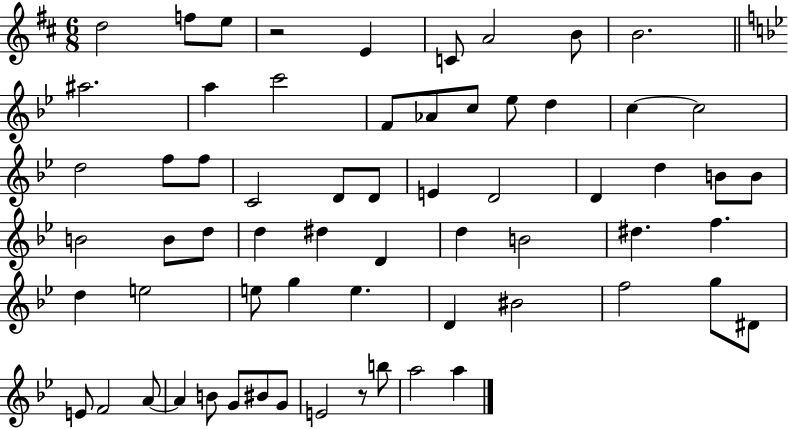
X:1
T:
M:6/8
L:1/8
K:D
d4 =f e | z4 E2 | =C A4 B | B6 ||
K:Bb
^a6 | a2 c'4 | F _A c e d2 | c2- c4 |
d4 f f | C4 D D | =E2 D4 | D2 d2 =B =B |
=B4 =B d | d2 ^d2 =D2 | d2 =B4 | ^d3 f3 |
d2 =e4 | =e g2 =e3 | D2 ^B4 | f4 g ^D |
=E F4 A- | A2 =B G ^B G | =E4 z =b | a4 a2 |]